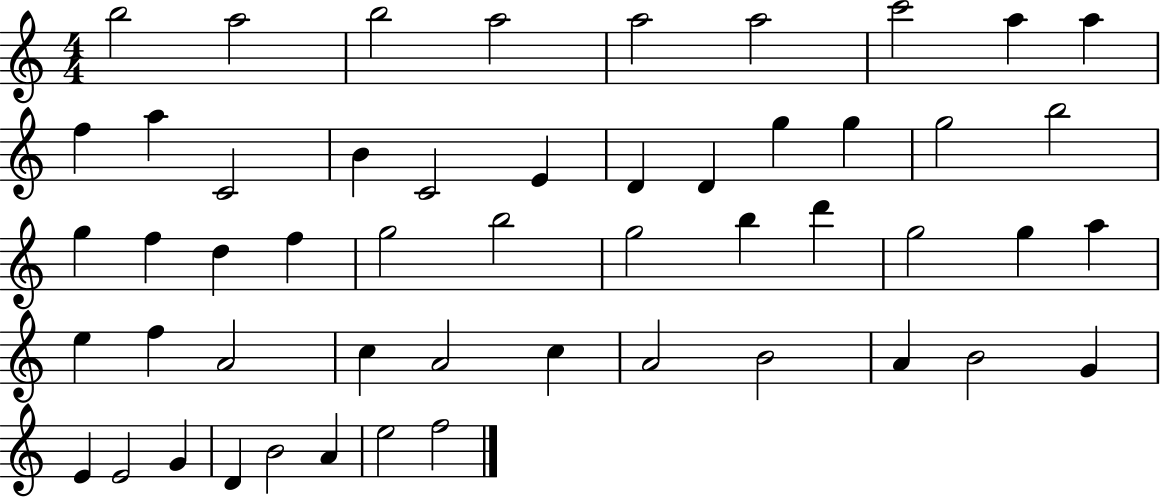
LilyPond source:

{
  \clef treble
  \numericTimeSignature
  \time 4/4
  \key c \major
  b''2 a''2 | b''2 a''2 | a''2 a''2 | c'''2 a''4 a''4 | \break f''4 a''4 c'2 | b'4 c'2 e'4 | d'4 d'4 g''4 g''4 | g''2 b''2 | \break g''4 f''4 d''4 f''4 | g''2 b''2 | g''2 b''4 d'''4 | g''2 g''4 a''4 | \break e''4 f''4 a'2 | c''4 a'2 c''4 | a'2 b'2 | a'4 b'2 g'4 | \break e'4 e'2 g'4 | d'4 b'2 a'4 | e''2 f''2 | \bar "|."
}